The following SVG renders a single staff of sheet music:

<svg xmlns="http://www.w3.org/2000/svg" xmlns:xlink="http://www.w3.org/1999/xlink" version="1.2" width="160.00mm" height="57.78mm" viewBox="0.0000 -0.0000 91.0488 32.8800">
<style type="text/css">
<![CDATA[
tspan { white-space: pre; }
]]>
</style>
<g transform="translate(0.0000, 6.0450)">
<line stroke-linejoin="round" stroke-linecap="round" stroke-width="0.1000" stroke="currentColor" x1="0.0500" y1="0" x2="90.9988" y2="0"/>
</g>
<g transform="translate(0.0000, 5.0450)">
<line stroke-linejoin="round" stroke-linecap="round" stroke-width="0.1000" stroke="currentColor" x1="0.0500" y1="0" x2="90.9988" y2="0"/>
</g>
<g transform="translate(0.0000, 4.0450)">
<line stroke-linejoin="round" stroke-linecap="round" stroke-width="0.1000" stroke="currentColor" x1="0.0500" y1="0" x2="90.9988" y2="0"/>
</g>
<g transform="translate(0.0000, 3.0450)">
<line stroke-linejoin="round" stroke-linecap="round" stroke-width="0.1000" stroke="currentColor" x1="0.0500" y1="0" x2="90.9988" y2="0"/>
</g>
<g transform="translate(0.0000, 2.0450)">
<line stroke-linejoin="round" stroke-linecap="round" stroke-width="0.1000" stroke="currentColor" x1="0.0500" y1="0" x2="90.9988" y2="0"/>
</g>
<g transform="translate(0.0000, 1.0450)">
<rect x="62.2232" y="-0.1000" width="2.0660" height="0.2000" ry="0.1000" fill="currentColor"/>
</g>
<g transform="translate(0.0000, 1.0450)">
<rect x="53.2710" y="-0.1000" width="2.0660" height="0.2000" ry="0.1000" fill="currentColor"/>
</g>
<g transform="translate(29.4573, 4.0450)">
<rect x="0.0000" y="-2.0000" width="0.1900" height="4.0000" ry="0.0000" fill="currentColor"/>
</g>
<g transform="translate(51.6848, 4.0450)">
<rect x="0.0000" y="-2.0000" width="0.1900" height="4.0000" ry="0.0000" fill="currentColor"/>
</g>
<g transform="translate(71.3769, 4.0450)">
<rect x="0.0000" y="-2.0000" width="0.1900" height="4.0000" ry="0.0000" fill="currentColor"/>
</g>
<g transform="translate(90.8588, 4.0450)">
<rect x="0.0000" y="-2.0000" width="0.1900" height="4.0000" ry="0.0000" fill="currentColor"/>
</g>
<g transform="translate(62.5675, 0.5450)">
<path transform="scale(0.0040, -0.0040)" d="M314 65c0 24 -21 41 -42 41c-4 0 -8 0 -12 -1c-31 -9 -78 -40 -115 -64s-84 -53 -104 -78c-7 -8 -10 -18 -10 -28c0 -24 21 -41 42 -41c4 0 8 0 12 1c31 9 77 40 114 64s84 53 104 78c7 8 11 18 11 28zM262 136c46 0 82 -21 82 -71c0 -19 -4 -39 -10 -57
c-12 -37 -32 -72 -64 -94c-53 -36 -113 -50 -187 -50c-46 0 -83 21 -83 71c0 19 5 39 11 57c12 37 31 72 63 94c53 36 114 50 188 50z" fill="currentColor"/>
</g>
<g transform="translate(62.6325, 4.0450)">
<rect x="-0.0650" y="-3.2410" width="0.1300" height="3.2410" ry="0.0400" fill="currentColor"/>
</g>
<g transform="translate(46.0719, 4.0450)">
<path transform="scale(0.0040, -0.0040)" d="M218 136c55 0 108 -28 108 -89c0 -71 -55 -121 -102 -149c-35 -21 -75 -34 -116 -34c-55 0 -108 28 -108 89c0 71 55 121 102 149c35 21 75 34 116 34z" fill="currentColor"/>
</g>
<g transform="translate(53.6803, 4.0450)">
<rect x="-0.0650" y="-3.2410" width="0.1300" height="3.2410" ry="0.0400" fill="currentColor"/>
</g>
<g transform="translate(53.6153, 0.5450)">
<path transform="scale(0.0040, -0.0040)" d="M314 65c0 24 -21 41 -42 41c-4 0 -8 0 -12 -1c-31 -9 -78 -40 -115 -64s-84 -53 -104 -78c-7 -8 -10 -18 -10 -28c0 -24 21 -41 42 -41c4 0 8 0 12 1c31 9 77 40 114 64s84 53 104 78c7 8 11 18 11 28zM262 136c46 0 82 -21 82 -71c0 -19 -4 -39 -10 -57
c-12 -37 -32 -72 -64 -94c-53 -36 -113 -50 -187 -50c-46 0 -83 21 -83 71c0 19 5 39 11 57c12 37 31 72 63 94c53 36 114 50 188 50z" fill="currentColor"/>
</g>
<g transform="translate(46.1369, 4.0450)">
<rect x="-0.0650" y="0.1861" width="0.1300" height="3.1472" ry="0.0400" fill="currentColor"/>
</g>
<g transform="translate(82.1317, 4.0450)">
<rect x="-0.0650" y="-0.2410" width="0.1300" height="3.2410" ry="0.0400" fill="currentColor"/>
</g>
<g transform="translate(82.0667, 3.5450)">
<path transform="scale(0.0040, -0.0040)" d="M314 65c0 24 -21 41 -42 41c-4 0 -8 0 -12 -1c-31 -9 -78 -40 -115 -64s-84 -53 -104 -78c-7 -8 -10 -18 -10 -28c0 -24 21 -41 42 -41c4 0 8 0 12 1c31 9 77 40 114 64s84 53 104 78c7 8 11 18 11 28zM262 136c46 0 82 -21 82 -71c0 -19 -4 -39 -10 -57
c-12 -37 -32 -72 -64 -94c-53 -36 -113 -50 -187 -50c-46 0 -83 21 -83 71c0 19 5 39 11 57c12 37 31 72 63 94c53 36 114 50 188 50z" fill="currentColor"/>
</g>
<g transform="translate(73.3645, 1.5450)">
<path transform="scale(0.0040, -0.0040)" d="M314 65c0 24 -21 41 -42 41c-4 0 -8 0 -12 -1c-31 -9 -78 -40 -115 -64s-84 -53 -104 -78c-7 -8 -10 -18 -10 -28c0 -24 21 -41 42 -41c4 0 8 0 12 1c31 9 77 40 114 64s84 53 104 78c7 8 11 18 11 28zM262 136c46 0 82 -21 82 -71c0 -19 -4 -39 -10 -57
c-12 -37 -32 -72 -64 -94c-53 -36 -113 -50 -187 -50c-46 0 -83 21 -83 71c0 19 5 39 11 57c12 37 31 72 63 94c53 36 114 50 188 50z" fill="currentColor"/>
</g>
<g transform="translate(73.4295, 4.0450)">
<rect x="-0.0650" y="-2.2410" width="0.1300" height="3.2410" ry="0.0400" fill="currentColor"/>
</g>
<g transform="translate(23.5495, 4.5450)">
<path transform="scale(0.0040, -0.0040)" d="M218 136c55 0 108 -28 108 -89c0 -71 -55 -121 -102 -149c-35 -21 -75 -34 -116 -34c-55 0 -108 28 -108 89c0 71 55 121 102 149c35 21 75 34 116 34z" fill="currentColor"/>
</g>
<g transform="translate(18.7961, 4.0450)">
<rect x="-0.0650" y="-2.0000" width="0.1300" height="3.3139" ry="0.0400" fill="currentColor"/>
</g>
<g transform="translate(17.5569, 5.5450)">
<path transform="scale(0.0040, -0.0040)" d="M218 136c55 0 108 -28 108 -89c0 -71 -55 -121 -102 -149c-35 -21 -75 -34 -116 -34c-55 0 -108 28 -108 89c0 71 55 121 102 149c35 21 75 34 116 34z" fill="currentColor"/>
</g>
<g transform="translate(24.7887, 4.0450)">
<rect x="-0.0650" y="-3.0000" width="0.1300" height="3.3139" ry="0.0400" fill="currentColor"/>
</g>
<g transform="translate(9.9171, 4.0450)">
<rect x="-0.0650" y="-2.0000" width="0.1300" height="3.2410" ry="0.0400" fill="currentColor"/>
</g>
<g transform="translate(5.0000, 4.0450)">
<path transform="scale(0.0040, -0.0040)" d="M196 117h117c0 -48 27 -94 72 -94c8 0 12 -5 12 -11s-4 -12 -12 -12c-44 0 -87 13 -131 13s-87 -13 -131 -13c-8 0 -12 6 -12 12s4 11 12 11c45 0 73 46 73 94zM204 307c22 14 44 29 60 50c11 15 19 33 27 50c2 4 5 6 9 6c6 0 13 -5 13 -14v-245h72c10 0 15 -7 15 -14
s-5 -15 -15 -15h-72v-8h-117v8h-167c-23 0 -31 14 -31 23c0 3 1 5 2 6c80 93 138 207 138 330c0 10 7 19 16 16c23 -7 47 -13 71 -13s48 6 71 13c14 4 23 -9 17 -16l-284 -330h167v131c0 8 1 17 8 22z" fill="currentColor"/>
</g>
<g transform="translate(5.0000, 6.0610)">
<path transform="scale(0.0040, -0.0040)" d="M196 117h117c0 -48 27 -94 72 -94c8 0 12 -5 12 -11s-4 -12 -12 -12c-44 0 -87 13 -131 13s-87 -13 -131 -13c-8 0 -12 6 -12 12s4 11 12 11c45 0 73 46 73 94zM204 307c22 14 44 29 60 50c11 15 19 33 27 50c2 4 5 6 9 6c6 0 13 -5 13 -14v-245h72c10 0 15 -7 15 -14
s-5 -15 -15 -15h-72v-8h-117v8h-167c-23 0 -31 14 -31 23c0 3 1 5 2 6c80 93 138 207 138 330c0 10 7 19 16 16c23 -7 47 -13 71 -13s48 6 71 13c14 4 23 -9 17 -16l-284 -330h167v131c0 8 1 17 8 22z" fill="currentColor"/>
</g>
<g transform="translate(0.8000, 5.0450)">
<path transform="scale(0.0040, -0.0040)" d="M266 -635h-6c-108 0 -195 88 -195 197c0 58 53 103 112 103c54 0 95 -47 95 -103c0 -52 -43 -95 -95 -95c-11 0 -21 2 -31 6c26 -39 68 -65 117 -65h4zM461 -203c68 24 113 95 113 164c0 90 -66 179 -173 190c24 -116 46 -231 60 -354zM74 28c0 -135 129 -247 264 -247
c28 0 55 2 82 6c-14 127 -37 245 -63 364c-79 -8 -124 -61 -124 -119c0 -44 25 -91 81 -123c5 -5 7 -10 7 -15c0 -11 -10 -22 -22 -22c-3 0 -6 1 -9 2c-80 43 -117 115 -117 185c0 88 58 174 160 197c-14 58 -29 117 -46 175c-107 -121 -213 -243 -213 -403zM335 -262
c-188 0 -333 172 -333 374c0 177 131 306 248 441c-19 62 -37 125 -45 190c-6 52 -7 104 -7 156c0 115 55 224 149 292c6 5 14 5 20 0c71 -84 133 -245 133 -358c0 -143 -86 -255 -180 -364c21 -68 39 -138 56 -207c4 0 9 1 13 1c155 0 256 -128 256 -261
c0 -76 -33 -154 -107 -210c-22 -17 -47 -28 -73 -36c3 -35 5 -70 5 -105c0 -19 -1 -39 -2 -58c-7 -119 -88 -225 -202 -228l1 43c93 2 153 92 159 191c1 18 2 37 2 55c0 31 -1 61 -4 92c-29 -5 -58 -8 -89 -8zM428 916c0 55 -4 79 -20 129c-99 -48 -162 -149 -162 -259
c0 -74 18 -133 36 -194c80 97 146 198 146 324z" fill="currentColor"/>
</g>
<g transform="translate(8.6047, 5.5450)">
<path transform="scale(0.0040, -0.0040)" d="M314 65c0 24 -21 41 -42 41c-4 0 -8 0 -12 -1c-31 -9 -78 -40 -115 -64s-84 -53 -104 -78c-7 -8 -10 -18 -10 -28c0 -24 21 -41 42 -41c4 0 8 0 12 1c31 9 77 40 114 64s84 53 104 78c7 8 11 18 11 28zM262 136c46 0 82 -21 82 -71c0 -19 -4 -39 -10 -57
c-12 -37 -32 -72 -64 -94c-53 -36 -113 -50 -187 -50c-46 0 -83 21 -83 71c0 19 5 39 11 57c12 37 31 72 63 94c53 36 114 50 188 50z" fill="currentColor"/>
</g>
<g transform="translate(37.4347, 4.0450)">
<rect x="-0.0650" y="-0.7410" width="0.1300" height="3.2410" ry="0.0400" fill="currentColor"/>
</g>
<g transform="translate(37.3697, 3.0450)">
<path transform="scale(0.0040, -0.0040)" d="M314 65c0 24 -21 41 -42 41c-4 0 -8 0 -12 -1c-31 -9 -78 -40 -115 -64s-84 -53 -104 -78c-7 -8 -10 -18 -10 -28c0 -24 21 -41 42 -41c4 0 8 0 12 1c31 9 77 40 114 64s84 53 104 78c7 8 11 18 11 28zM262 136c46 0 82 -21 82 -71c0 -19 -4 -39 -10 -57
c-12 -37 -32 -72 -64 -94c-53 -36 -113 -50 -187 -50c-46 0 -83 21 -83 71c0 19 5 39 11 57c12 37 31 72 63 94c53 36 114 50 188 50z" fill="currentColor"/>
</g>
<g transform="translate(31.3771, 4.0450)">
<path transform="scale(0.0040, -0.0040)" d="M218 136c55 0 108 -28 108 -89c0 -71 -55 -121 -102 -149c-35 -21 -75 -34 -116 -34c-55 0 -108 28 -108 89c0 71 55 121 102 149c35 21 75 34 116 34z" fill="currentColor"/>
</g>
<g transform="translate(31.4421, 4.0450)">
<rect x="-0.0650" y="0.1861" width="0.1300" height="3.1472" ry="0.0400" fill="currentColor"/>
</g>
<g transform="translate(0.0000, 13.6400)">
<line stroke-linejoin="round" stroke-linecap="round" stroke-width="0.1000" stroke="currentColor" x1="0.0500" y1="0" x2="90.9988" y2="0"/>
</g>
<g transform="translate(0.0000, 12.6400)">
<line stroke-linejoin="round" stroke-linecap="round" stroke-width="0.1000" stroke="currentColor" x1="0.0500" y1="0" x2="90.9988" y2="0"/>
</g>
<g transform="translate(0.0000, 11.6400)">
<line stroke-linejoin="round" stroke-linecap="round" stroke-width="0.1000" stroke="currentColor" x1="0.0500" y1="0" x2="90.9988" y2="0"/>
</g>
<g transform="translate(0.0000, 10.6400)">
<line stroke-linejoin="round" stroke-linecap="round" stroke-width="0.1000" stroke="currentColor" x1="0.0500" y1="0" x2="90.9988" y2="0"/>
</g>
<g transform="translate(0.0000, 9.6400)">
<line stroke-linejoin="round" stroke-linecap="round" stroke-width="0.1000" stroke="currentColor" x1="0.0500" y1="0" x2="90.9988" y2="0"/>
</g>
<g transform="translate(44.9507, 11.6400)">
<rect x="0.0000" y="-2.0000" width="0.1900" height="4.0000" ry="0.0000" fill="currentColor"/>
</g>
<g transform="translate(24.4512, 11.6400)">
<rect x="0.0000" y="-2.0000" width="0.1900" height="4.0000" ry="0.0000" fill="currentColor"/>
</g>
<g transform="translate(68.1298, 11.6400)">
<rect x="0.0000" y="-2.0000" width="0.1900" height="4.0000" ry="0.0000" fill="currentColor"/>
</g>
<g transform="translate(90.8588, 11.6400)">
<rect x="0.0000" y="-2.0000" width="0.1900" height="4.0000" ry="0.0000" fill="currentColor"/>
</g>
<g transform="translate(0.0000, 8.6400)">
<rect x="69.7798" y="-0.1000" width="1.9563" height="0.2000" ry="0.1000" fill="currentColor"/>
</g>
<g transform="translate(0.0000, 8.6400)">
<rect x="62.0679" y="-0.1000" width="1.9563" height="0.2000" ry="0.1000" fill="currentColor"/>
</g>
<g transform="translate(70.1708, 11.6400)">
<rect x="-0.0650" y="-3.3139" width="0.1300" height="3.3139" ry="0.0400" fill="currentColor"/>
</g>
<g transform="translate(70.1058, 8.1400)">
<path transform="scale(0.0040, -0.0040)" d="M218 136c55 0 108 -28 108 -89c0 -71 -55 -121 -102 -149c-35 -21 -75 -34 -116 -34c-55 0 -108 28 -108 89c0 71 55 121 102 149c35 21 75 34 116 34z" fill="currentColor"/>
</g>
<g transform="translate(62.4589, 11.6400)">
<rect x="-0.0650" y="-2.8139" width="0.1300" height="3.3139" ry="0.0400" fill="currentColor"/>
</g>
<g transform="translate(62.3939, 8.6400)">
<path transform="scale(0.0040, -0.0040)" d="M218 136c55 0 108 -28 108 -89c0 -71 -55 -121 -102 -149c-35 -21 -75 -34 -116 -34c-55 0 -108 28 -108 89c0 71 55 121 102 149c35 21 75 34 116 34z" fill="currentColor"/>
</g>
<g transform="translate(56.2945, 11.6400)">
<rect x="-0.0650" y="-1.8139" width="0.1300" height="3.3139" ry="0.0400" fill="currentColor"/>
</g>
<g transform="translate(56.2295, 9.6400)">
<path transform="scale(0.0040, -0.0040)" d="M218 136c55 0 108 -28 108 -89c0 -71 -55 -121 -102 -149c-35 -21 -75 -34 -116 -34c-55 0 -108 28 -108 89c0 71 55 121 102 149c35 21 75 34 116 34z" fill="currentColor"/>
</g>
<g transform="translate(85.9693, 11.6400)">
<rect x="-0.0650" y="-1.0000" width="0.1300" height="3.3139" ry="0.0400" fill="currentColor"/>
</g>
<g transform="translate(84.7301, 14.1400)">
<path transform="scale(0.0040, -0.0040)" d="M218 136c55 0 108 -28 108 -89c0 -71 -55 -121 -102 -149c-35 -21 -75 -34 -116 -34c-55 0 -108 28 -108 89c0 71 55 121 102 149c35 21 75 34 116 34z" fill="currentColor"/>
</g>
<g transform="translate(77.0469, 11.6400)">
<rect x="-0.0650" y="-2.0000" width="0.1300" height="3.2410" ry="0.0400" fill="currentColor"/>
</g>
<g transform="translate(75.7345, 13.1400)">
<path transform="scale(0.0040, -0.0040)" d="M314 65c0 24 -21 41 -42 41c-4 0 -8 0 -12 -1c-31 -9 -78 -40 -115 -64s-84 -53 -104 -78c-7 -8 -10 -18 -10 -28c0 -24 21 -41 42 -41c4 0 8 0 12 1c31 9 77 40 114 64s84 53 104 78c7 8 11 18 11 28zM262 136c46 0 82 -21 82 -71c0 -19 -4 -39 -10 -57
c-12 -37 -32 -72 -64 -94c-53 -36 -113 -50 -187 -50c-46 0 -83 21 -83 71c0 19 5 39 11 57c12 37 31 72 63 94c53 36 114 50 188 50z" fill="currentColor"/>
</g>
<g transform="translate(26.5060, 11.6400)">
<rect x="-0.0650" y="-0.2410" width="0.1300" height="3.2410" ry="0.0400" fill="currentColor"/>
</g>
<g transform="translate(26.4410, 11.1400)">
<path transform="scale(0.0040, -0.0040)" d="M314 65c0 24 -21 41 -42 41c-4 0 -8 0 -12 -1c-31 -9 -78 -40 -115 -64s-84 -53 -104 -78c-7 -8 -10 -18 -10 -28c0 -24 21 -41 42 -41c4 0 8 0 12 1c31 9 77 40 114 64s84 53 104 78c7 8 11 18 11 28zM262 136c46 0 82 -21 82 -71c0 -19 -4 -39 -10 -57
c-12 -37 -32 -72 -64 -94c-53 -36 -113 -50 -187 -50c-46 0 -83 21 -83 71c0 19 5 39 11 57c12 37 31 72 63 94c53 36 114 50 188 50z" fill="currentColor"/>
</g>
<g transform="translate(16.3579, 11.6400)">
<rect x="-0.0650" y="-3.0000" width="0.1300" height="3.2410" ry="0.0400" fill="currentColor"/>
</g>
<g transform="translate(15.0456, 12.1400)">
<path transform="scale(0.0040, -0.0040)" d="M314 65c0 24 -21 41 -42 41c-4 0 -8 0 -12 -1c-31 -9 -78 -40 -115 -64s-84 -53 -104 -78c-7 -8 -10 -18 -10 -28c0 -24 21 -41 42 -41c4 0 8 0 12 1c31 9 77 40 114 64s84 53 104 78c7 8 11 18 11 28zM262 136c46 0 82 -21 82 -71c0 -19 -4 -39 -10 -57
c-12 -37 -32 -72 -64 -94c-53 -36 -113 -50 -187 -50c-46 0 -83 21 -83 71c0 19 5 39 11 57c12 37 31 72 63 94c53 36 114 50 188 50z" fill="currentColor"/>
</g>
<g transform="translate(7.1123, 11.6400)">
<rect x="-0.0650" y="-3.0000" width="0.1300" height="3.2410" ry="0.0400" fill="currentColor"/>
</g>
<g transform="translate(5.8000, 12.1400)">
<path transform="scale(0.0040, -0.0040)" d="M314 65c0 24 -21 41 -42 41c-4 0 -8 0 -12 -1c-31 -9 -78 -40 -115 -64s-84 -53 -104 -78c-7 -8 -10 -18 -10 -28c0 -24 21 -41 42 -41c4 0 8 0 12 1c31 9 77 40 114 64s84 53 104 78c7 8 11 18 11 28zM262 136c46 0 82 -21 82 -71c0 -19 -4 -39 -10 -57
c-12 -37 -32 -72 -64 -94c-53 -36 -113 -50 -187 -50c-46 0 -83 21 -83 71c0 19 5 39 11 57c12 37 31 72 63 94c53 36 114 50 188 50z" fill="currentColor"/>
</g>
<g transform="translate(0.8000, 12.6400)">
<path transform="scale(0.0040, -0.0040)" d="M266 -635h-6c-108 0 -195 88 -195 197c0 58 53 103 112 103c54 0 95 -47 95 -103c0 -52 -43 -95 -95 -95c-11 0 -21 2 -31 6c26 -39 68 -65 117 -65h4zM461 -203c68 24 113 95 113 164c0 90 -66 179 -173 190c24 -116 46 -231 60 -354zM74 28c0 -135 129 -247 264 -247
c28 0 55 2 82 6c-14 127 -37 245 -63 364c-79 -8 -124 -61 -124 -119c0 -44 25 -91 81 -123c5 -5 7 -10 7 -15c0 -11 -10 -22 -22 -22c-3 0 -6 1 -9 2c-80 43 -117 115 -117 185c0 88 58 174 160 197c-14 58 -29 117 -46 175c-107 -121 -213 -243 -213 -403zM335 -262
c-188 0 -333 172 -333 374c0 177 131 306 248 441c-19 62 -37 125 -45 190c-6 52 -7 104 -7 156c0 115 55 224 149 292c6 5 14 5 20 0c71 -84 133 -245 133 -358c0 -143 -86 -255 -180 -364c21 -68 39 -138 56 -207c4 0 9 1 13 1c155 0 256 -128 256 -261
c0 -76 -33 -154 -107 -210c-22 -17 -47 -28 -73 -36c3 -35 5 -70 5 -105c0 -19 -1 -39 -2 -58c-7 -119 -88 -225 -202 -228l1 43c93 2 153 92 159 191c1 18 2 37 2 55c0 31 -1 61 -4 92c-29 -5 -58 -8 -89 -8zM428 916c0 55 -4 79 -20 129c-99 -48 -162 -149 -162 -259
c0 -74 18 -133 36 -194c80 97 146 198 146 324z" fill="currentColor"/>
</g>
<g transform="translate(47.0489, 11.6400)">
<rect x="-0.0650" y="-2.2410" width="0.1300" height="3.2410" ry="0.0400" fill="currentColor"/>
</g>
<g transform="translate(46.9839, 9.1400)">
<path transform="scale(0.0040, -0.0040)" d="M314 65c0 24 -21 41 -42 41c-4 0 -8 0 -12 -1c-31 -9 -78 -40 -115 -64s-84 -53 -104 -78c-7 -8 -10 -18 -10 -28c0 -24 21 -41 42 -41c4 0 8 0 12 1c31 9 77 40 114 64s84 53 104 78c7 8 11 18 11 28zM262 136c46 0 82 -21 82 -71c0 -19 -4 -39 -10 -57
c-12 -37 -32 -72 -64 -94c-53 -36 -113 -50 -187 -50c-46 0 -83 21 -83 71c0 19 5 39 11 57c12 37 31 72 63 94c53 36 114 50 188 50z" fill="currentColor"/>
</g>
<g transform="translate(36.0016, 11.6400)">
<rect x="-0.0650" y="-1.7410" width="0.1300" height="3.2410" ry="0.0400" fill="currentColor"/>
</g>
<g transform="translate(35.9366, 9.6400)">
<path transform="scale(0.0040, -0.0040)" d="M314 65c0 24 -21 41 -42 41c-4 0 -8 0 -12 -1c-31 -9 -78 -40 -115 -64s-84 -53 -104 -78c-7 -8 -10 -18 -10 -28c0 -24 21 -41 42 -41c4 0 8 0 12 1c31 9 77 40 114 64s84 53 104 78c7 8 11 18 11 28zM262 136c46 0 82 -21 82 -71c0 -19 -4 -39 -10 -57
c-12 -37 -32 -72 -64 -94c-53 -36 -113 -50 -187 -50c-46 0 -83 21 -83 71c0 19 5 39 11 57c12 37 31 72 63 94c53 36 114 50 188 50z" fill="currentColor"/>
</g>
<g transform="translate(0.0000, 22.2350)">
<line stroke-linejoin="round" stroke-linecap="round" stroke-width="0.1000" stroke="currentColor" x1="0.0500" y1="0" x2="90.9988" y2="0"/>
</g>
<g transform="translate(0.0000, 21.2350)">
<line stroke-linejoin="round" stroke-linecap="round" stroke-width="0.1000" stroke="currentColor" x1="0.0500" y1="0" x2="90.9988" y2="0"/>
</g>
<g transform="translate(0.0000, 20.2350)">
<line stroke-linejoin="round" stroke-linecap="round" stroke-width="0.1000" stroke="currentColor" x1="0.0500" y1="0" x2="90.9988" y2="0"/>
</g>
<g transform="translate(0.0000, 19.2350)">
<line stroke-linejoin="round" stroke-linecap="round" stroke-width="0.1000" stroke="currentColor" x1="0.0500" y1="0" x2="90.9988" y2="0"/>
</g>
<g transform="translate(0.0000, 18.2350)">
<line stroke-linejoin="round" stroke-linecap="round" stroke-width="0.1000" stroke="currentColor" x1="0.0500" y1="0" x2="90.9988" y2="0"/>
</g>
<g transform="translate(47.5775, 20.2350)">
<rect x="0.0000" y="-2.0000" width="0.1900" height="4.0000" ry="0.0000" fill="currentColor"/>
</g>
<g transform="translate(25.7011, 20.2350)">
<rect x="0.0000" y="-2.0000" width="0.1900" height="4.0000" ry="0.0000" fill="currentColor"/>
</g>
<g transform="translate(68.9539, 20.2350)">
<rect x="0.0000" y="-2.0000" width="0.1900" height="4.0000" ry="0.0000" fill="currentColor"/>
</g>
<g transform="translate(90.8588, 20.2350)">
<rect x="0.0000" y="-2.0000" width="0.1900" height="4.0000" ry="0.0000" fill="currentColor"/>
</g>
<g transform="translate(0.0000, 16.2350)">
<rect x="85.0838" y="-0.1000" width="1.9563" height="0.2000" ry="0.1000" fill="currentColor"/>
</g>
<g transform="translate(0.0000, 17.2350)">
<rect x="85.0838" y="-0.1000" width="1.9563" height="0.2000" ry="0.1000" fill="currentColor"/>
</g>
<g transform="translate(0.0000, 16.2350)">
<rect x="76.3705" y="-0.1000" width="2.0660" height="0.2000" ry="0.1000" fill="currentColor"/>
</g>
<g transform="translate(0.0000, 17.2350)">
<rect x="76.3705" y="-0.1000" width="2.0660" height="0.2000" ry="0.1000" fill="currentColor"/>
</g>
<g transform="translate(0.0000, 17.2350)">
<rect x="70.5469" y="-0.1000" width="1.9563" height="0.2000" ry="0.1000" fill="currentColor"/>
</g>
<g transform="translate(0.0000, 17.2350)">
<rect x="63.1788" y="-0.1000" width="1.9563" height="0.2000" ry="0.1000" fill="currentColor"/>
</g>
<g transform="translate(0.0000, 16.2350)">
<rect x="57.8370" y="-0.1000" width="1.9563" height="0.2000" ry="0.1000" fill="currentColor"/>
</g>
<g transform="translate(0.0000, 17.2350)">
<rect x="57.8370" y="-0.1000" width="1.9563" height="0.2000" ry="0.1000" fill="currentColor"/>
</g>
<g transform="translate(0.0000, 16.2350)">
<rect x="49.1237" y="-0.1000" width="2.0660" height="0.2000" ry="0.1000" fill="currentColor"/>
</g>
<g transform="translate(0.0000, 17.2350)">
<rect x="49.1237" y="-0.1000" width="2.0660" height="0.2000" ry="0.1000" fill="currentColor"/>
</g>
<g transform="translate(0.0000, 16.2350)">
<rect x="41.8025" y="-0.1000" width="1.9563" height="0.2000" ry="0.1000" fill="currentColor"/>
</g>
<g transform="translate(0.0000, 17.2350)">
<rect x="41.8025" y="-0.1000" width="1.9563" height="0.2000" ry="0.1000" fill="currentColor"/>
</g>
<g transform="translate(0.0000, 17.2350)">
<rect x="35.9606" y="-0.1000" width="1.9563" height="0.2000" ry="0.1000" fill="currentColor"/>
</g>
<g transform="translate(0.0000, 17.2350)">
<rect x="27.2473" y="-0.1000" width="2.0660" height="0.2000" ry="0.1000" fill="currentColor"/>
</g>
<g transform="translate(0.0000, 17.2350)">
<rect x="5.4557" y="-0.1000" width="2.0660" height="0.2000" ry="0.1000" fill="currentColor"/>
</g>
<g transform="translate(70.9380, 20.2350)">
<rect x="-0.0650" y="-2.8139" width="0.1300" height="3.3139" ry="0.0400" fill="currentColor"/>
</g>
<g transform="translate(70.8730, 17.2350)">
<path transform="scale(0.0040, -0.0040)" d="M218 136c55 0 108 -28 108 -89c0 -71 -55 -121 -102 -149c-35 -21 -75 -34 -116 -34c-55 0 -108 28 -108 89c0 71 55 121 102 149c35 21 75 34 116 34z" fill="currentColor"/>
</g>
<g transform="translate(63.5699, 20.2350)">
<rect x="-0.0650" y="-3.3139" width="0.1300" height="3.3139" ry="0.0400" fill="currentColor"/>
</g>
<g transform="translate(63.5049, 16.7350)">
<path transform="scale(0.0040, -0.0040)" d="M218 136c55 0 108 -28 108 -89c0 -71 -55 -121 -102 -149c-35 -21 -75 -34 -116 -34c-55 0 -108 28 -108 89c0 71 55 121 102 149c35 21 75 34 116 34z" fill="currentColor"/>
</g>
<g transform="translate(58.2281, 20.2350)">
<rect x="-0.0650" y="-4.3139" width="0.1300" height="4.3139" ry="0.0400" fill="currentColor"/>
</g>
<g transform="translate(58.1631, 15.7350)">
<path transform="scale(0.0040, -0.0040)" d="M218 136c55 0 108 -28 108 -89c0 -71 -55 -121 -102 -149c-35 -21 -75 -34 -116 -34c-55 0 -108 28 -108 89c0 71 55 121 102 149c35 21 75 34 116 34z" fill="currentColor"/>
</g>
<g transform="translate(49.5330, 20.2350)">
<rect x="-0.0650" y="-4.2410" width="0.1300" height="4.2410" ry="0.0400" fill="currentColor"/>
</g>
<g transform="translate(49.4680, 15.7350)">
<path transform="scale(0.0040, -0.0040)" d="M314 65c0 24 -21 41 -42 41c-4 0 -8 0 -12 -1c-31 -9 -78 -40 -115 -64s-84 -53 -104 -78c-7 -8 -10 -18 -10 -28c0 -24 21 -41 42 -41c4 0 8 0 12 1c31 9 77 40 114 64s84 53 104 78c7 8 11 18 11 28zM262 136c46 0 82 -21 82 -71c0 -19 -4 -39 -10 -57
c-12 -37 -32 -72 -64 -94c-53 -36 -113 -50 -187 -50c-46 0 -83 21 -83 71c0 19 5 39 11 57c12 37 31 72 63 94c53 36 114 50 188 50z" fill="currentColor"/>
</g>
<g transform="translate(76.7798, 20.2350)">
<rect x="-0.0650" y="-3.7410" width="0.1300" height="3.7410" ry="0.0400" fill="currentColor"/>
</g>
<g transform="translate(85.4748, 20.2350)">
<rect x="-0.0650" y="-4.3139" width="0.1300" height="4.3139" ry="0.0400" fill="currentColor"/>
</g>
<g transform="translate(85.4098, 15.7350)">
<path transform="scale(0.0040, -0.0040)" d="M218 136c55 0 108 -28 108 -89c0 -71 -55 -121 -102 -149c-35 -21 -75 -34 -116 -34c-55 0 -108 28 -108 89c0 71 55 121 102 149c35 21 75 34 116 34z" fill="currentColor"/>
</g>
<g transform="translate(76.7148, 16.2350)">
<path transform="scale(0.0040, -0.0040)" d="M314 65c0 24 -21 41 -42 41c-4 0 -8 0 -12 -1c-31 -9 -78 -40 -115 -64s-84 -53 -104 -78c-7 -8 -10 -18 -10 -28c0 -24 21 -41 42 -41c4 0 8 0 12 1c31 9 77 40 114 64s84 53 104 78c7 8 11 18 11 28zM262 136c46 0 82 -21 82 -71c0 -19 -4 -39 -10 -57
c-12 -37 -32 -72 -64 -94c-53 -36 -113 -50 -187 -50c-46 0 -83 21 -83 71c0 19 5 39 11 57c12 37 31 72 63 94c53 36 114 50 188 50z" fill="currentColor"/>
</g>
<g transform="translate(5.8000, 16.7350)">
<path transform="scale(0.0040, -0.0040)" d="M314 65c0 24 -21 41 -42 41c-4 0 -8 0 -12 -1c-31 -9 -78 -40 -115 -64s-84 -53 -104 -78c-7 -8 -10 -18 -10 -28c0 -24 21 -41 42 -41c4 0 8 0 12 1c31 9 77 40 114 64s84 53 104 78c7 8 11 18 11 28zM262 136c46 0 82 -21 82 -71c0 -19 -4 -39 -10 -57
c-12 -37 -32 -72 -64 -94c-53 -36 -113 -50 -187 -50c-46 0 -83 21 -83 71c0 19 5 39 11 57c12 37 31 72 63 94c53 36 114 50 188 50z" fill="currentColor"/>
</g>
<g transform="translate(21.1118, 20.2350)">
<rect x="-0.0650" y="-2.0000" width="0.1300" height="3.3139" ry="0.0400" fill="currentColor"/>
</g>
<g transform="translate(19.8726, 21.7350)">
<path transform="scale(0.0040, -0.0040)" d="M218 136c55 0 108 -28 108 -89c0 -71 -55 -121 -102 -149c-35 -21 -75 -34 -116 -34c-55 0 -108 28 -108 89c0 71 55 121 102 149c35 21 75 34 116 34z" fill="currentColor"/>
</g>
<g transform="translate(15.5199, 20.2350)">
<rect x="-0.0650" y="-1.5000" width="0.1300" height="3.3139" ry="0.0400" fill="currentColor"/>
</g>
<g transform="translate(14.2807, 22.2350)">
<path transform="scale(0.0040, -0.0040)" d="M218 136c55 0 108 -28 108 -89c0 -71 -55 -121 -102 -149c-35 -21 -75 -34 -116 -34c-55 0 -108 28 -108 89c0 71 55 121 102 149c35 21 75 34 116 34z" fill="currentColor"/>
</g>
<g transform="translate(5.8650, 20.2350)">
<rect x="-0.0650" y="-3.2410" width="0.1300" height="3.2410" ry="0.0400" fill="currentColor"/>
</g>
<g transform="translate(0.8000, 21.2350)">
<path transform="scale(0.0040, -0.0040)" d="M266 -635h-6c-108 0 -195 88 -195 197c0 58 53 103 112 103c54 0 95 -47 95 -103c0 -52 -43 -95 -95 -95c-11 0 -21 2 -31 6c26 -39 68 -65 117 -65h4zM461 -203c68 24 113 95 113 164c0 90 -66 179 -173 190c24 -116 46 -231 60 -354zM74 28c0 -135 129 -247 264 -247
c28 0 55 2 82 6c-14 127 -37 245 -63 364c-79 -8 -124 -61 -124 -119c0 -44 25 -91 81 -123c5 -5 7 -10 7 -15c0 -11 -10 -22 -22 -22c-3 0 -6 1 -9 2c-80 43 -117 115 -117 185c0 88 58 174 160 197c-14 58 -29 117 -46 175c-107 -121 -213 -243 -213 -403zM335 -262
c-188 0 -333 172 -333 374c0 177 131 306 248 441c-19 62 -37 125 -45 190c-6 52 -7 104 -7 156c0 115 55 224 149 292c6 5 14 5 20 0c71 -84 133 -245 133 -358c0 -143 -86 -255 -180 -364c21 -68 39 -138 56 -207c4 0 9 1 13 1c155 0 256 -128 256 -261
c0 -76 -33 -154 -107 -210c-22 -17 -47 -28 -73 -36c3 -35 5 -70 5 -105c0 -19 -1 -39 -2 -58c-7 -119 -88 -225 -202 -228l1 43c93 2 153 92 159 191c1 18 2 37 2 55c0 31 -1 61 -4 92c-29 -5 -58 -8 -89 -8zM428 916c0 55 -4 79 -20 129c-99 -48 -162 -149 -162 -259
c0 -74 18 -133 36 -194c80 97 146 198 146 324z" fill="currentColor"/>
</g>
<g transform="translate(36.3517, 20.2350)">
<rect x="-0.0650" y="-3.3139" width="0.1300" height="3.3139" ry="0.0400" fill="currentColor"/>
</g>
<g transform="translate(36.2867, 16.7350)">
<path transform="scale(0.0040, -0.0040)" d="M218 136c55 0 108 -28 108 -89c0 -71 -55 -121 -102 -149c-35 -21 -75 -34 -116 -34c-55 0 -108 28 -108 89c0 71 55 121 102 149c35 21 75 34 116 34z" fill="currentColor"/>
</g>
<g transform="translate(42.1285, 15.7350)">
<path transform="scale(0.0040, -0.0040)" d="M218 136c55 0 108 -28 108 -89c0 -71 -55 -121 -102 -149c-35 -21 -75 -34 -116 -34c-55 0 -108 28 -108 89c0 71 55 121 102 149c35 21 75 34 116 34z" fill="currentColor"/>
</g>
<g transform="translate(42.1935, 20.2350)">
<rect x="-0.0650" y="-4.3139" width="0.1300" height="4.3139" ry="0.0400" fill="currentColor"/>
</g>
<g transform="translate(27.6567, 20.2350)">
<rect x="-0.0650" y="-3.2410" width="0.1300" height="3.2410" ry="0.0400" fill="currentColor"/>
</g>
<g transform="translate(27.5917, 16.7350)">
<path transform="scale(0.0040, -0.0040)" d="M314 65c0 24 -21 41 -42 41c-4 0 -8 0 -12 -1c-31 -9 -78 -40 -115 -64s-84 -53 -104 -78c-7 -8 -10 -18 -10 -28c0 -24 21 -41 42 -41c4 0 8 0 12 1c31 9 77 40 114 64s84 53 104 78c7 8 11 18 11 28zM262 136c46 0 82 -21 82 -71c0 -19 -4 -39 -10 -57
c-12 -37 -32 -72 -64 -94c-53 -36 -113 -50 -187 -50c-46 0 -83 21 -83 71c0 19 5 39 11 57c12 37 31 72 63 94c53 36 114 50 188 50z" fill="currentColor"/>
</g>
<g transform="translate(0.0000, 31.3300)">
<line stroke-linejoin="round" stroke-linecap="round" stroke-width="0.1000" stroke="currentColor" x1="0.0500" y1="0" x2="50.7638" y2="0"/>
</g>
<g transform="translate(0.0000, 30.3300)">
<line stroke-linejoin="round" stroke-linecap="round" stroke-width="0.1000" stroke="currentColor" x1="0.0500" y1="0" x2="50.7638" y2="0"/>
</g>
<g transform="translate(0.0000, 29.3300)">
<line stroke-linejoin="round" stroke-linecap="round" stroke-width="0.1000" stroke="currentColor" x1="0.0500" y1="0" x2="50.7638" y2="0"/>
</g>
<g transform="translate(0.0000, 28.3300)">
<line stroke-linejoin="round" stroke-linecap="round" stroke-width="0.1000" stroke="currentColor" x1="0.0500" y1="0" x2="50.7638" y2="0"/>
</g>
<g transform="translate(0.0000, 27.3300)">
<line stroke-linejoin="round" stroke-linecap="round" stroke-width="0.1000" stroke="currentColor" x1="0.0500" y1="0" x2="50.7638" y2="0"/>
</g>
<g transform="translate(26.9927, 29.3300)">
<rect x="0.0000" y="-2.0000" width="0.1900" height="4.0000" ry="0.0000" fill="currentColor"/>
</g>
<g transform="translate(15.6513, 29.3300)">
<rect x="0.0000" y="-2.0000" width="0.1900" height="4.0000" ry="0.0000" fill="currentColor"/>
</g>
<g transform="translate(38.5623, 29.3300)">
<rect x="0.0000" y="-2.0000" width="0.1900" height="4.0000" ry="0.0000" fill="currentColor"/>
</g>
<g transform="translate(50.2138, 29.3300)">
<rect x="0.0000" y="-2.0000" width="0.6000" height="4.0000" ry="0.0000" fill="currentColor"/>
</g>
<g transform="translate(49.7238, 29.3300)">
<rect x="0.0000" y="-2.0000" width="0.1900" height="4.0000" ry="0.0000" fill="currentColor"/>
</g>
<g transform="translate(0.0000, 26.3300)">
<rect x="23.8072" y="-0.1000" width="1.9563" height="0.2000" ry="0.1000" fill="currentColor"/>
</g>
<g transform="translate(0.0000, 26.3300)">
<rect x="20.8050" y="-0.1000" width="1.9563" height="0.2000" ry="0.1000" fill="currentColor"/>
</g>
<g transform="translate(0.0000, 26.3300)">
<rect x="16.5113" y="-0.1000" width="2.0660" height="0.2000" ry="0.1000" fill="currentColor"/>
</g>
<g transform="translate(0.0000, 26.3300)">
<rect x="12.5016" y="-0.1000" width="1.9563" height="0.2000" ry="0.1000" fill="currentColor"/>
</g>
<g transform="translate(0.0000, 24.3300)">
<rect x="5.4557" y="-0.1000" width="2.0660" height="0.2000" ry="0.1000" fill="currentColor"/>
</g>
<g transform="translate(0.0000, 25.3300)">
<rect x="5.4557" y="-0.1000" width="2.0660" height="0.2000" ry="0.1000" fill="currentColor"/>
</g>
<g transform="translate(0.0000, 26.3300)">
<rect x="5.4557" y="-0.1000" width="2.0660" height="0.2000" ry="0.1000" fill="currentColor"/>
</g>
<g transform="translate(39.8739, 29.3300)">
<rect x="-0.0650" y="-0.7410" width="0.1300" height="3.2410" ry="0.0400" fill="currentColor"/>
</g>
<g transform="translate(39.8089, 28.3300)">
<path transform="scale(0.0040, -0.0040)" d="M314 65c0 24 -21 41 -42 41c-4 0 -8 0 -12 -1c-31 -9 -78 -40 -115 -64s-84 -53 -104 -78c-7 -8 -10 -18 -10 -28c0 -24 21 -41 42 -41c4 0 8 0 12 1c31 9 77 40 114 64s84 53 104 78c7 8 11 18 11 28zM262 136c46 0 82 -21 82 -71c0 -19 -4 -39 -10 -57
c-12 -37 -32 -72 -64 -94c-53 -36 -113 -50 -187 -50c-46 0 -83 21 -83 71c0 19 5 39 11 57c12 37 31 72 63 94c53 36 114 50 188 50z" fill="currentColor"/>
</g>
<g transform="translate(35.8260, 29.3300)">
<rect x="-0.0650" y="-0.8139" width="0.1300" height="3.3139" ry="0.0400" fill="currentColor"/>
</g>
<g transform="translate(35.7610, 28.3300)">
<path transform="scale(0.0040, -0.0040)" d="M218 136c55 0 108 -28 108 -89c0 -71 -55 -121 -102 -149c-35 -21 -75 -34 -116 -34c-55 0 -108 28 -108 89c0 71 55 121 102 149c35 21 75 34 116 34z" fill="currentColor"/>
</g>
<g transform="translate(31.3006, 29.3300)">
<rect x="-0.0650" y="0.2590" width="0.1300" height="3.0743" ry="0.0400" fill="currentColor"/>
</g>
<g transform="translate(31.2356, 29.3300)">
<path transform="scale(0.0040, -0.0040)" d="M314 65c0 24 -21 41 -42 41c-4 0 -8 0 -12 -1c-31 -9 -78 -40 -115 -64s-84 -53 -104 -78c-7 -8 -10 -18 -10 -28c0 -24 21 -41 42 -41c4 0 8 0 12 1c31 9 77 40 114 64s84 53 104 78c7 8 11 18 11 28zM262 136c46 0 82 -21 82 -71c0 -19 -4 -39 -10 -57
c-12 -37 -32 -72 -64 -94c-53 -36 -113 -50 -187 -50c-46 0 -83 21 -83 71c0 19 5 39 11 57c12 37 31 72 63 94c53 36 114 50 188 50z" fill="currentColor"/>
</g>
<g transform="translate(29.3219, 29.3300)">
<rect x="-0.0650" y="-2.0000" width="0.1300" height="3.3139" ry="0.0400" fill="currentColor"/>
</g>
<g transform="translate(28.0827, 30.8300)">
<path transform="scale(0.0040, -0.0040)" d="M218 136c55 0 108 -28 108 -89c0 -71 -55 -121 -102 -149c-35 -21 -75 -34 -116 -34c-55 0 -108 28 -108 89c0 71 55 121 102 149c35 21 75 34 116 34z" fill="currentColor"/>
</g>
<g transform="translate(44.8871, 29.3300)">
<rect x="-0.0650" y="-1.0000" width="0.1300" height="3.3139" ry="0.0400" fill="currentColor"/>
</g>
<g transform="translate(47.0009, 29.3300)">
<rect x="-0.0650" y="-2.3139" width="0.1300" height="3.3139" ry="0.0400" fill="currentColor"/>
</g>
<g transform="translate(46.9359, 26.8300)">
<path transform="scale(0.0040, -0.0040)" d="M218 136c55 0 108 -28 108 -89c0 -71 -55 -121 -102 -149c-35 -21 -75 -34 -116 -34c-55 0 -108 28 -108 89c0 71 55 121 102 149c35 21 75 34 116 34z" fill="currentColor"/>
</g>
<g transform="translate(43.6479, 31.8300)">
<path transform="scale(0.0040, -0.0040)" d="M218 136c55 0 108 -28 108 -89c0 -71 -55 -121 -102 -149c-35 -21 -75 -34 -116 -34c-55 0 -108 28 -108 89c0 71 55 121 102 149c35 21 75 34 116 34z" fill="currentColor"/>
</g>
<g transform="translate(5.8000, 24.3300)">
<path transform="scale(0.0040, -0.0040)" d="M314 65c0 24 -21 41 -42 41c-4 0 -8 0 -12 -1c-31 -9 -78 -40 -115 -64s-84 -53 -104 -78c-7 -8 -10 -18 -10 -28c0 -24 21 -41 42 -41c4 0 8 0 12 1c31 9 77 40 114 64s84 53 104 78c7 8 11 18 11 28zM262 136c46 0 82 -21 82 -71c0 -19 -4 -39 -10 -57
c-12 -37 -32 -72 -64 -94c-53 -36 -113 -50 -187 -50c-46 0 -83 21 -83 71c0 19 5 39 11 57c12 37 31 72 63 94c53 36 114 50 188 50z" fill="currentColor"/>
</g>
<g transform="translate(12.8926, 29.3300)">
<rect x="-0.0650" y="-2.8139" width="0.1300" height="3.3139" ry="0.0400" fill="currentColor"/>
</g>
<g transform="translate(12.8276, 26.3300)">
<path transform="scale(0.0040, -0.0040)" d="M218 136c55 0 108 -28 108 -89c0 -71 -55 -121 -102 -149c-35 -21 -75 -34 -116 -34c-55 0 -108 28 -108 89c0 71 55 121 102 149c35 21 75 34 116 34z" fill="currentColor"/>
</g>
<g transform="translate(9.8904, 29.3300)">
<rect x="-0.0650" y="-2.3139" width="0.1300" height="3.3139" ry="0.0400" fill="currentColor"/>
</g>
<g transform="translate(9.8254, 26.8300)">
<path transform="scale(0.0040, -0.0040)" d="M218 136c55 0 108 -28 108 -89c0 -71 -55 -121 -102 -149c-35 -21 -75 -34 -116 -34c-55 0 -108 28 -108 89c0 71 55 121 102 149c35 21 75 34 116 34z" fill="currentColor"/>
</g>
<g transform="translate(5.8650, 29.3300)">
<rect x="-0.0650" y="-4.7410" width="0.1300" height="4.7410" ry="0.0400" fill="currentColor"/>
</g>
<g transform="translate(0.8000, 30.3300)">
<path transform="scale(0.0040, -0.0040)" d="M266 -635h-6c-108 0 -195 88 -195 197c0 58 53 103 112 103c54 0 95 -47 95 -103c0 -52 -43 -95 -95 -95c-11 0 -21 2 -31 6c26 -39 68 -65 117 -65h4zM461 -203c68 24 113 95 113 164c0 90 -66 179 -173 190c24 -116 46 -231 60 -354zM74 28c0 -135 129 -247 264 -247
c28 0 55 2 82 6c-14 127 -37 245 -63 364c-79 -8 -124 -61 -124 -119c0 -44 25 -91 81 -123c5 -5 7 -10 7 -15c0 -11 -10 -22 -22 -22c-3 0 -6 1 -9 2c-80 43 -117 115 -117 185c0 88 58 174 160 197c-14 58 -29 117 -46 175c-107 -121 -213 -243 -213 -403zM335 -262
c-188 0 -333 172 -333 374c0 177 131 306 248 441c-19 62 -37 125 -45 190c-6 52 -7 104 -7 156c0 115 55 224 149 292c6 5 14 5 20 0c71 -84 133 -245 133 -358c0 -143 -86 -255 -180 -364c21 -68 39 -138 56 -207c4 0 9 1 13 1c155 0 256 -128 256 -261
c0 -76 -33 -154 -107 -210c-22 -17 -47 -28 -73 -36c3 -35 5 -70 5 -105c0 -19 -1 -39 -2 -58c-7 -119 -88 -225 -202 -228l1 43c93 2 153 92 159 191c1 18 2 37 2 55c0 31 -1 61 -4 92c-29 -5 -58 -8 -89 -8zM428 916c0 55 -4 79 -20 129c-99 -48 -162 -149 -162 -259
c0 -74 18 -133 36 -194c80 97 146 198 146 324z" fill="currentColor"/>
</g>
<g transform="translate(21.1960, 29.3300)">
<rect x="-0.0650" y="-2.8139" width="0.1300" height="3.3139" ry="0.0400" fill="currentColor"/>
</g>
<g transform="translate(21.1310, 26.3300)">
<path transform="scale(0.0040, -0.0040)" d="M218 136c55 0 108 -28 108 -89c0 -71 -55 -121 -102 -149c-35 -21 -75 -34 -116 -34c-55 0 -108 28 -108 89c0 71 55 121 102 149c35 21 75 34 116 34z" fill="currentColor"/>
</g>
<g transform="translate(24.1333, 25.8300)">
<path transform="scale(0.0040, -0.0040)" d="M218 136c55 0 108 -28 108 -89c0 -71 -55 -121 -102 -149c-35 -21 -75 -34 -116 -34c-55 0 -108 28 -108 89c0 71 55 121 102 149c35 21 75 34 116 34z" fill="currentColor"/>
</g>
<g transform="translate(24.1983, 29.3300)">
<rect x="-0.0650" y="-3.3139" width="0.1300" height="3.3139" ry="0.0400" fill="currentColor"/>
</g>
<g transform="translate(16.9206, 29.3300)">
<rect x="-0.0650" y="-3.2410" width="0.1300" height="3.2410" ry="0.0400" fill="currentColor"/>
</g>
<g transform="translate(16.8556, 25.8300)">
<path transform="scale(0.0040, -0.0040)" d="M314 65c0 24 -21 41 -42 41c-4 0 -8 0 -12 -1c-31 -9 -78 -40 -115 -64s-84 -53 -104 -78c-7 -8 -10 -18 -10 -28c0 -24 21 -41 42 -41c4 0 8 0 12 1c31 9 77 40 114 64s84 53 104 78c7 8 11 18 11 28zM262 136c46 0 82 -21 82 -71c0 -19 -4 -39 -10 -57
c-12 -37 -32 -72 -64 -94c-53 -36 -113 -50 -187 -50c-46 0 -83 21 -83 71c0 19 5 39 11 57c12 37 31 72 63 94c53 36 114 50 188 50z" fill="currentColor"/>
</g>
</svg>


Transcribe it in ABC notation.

X:1
T:
M:4/4
L:1/8
K:C
F4 F2 A2 | B2 d4 B2 | b4 b4 | g4 c4 |
A4 A4 | c4 f4 | g4 f2 a2 | b2 F4 D2 |
b4 E2 F2 | b4 b2 d'2 | d'4 d'2 b2 | a2 c'4 d'2 |
e'4 g2 a2 | b4 a2 b2 | F2 B4 d2 | d4 D2 g2 |]